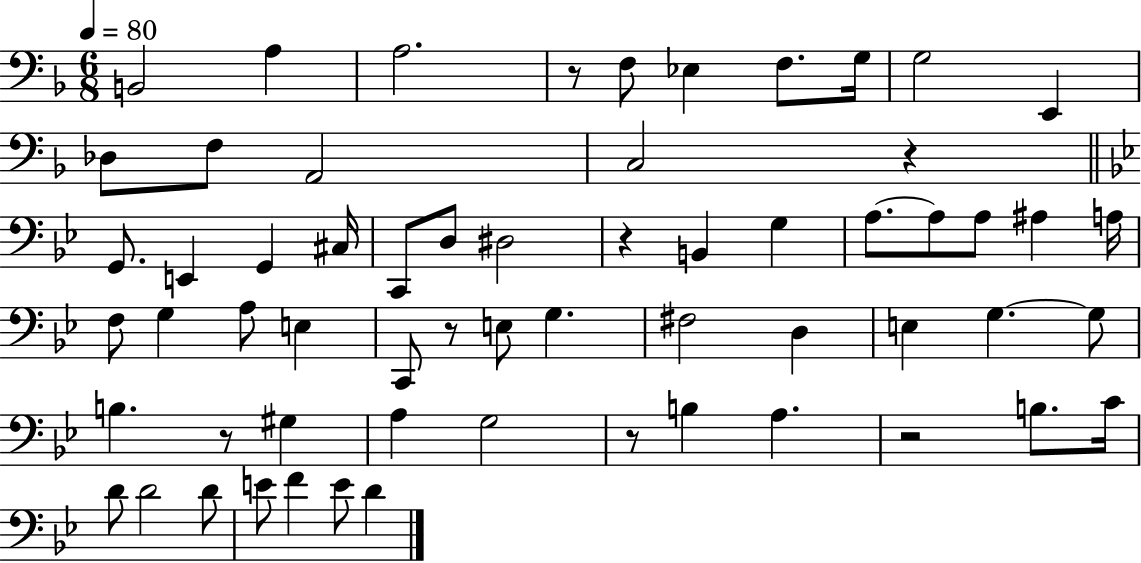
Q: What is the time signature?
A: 6/8